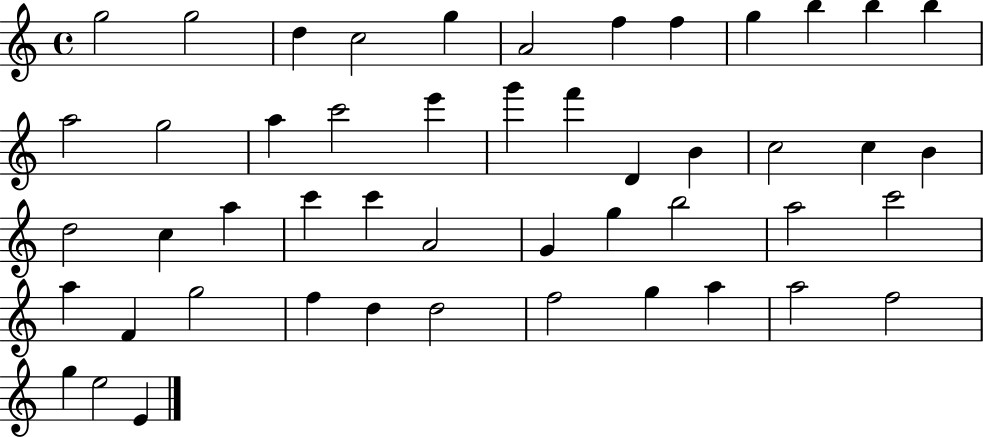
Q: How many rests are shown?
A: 0